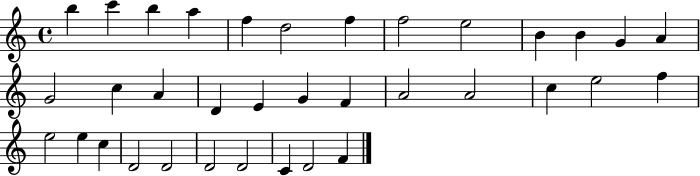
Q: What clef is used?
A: treble